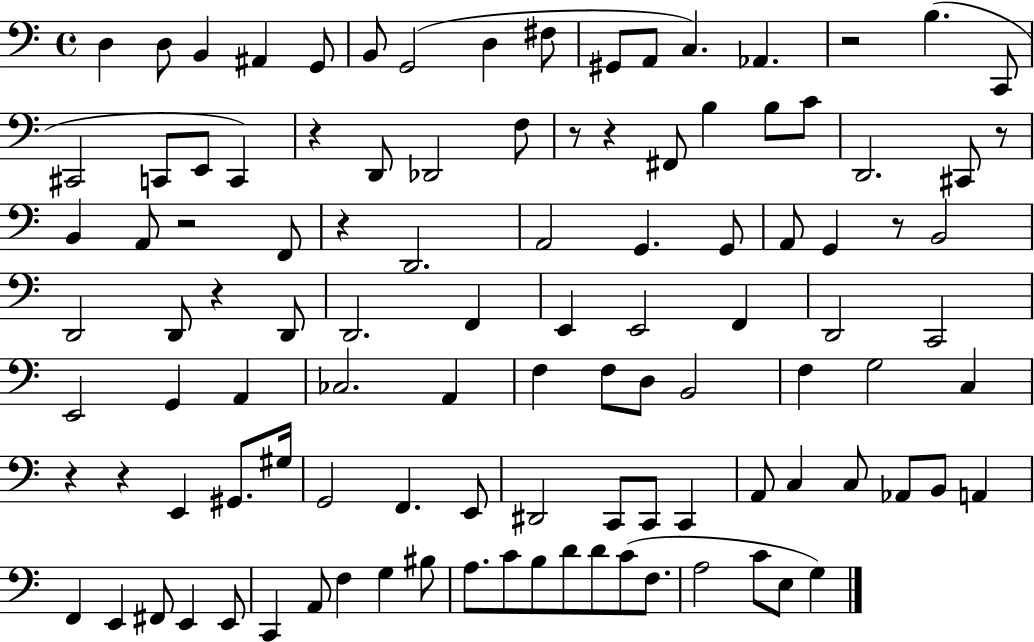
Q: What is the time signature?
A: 4/4